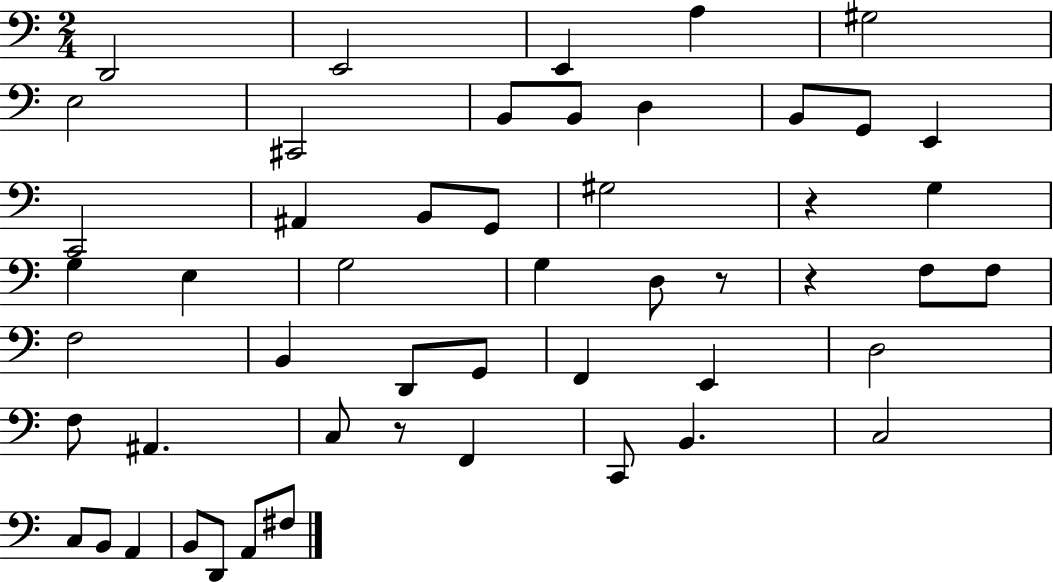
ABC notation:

X:1
T:
M:2/4
L:1/8
K:C clef=bass
D,,4 | E,,4 | E,,2 A,2 | ^G,4 |
E,4 | ^C,,4 | B,, B,, D,2 | B,, G,, E,,2 |
C,,4 | ^A,,2 B,, G,, | ^G,4 | z2 G,2 |
G,2 E,2 | G,4 | G,2 D, z | z2 F, F, |
F,4 | B,,2 D,, G,, | F,,2 E,,2 | D,4 |
F, ^A,,3 | C, z F,,2 | C,, B,,3 | C,4 |
C, B,, A,,2 | B,, D,, A,, ^F, |]